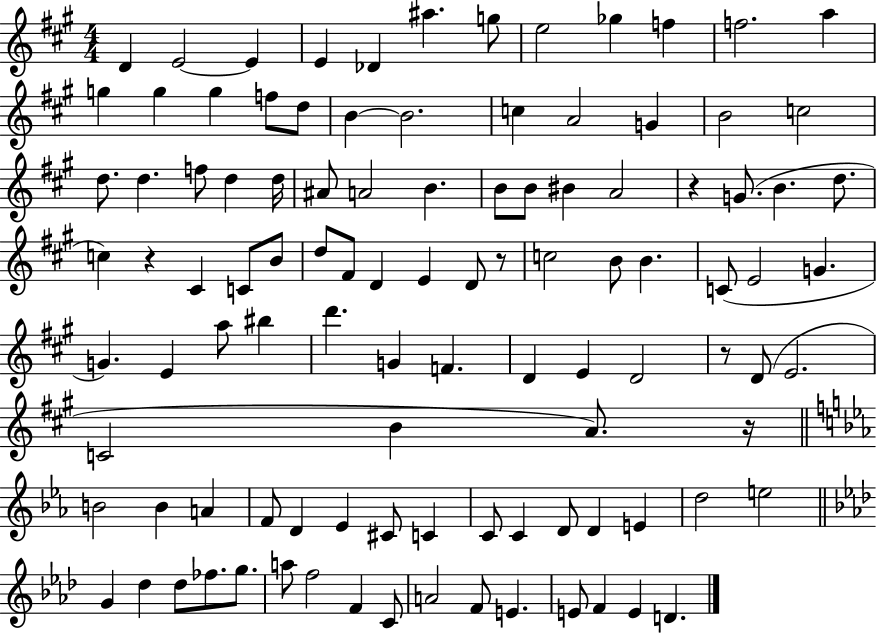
{
  \clef treble
  \numericTimeSignature
  \time 4/4
  \key a \major
  d'4 e'2~ e'4 | e'4 des'4 ais''4. g''8 | e''2 ges''4 f''4 | f''2. a''4 | \break g''4 g''4 g''4 f''8 d''8 | b'4~ b'2. | c''4 a'2 g'4 | b'2 c''2 | \break d''8. d''4. f''8 d''4 d''16 | ais'8 a'2 b'4. | b'8 b'8 bis'4 a'2 | r4 g'8.( b'4. d''8. | \break c''4) r4 cis'4 c'8 b'8 | d''8 fis'8 d'4 e'4 d'8 r8 | c''2 b'8 b'4. | c'8( e'2 g'4. | \break g'4.) e'4 a''8 bis''4 | d'''4. g'4 f'4. | d'4 e'4 d'2 | r8 d'8( e'2. | \break c'2 b'4 a'8.) r16 | \bar "||" \break \key c \minor b'2 b'4 a'4 | f'8 d'4 ees'4 cis'8 c'4 | c'8 c'4 d'8 d'4 e'4 | d''2 e''2 | \break \bar "||" \break \key f \minor g'4 des''4 des''8 fes''8. g''8. | a''8 f''2 f'4 c'8 | a'2 f'8 e'4. | e'8 f'4 e'4 d'4. | \break \bar "|."
}